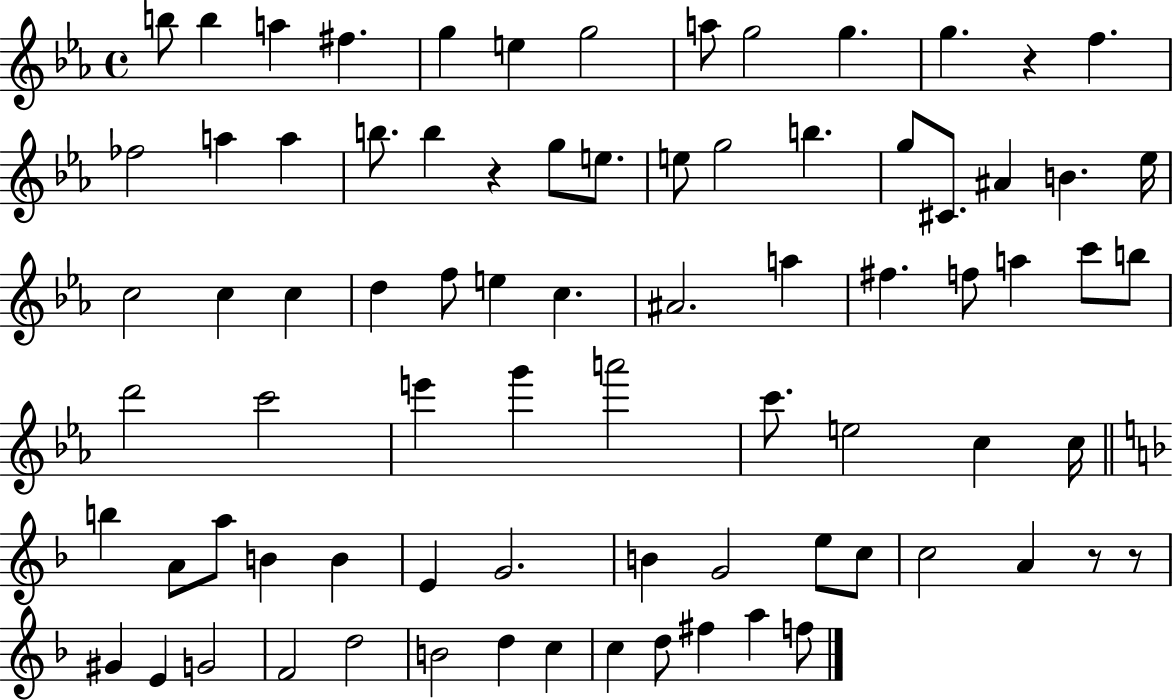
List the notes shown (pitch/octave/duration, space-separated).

B5/e B5/q A5/q F#5/q. G5/q E5/q G5/h A5/e G5/h G5/q. G5/q. R/q F5/q. Fb5/h A5/q A5/q B5/e. B5/q R/q G5/e E5/e. E5/e G5/h B5/q. G5/e C#4/e. A#4/q B4/q. Eb5/s C5/h C5/q C5/q D5/q F5/e E5/q C5/q. A#4/h. A5/q F#5/q. F5/e A5/q C6/e B5/e D6/h C6/h E6/q G6/q A6/h C6/e. E5/h C5/q C5/s B5/q A4/e A5/e B4/q B4/q E4/q G4/h. B4/q G4/h E5/e C5/e C5/h A4/q R/e R/e G#4/q E4/q G4/h F4/h D5/h B4/h D5/q C5/q C5/q D5/e F#5/q A5/q F5/e